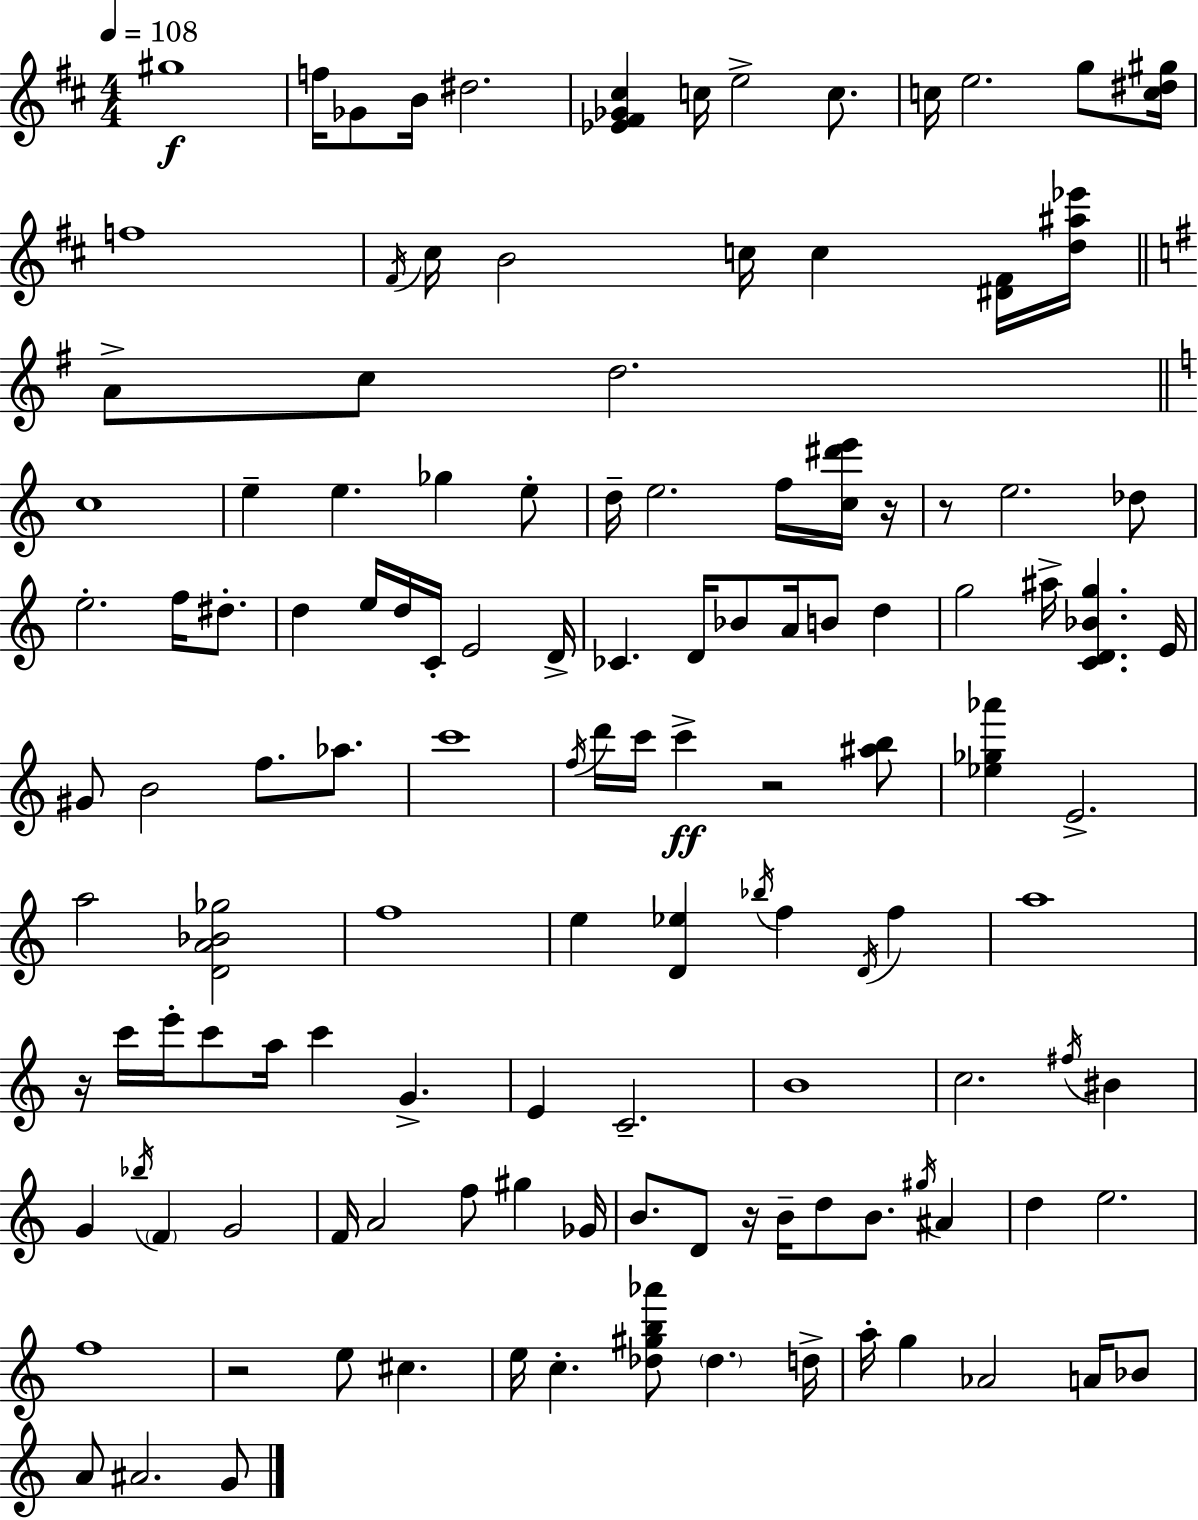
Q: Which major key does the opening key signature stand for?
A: D major